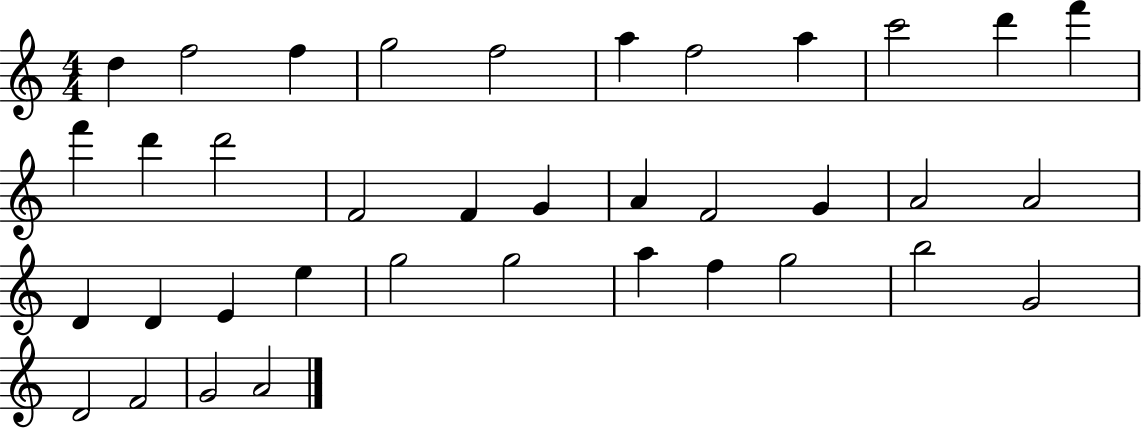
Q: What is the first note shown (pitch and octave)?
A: D5